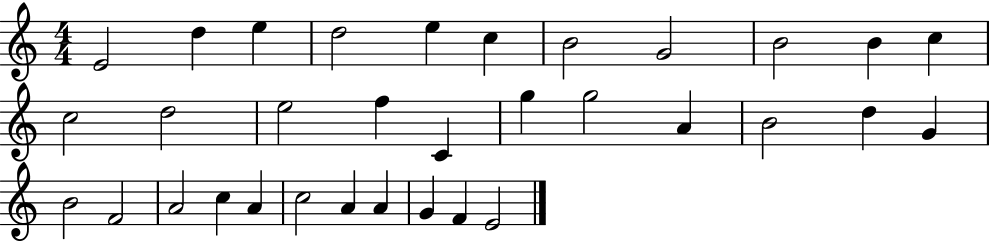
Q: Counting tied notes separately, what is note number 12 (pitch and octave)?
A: C5